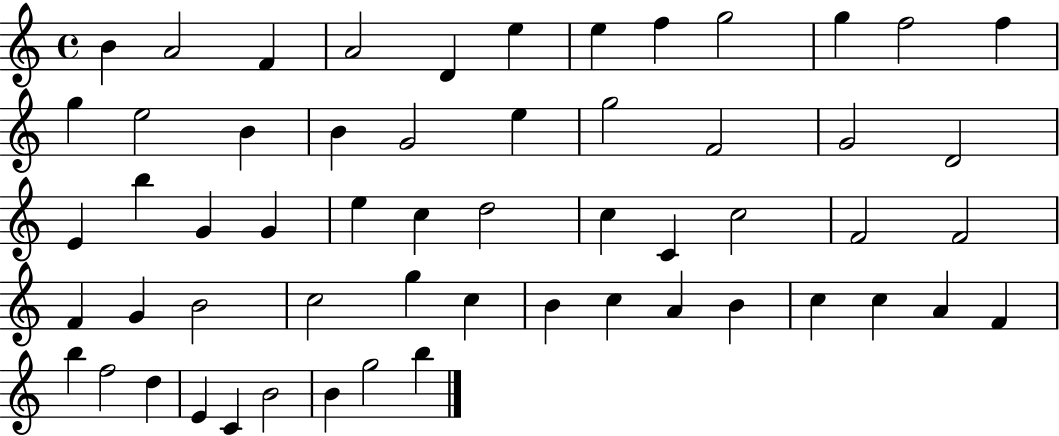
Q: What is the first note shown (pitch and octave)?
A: B4